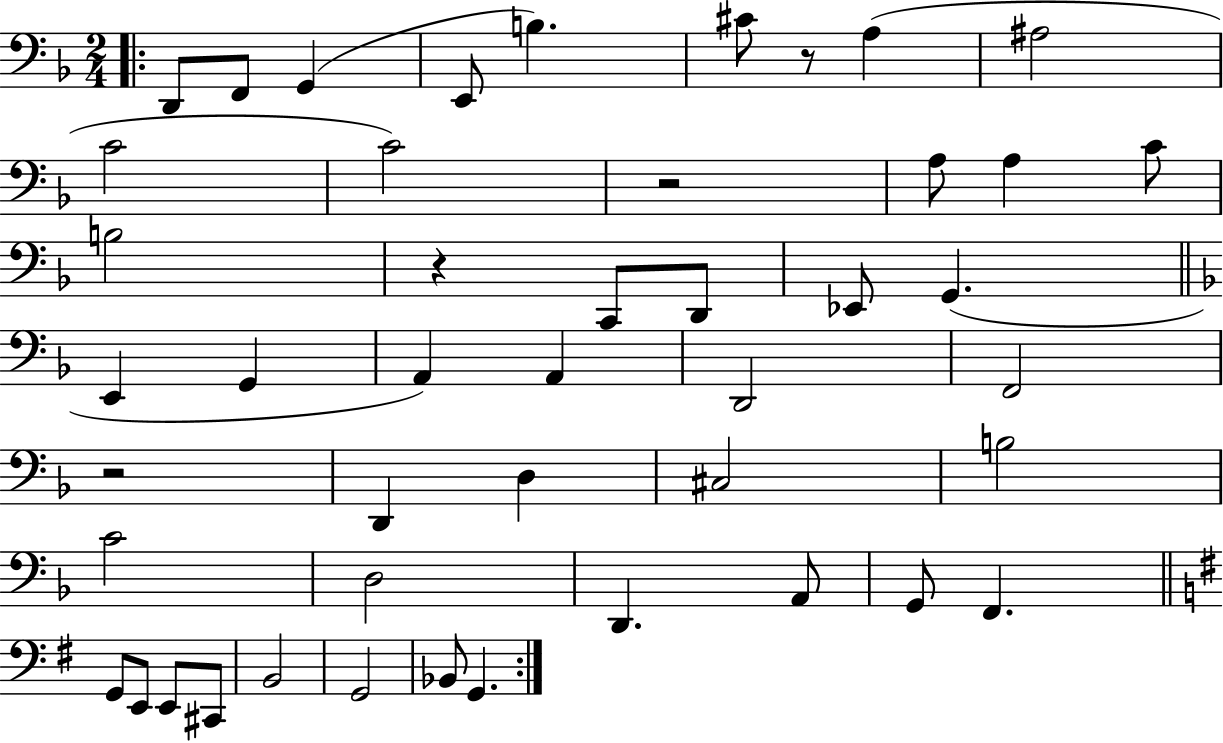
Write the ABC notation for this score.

X:1
T:
M:2/4
L:1/8
K:F clef=bass
|: D,, F,, (G,,2 | E,, =B,3) | ^C z (A,2 | ^A,4 |
C4 | C4) | z4 | A, A,2 C |
=B,4 | z2 C,, D,, | _E,, (G,,3 ||
K:F clef=bass
E,,2 G,,2 | A,,2) A,,2 | D,,4 | F,,4 |
z4 | D,,2 D,2 | ^C,4 | =B,4 |
C4 | D,4 | D,,3 A,, | G,, F,,3 ||
K:G clef=bass
G,, E,, E,, ^C,, | B,,4 | G,,4 | _B,, G,,3 :|